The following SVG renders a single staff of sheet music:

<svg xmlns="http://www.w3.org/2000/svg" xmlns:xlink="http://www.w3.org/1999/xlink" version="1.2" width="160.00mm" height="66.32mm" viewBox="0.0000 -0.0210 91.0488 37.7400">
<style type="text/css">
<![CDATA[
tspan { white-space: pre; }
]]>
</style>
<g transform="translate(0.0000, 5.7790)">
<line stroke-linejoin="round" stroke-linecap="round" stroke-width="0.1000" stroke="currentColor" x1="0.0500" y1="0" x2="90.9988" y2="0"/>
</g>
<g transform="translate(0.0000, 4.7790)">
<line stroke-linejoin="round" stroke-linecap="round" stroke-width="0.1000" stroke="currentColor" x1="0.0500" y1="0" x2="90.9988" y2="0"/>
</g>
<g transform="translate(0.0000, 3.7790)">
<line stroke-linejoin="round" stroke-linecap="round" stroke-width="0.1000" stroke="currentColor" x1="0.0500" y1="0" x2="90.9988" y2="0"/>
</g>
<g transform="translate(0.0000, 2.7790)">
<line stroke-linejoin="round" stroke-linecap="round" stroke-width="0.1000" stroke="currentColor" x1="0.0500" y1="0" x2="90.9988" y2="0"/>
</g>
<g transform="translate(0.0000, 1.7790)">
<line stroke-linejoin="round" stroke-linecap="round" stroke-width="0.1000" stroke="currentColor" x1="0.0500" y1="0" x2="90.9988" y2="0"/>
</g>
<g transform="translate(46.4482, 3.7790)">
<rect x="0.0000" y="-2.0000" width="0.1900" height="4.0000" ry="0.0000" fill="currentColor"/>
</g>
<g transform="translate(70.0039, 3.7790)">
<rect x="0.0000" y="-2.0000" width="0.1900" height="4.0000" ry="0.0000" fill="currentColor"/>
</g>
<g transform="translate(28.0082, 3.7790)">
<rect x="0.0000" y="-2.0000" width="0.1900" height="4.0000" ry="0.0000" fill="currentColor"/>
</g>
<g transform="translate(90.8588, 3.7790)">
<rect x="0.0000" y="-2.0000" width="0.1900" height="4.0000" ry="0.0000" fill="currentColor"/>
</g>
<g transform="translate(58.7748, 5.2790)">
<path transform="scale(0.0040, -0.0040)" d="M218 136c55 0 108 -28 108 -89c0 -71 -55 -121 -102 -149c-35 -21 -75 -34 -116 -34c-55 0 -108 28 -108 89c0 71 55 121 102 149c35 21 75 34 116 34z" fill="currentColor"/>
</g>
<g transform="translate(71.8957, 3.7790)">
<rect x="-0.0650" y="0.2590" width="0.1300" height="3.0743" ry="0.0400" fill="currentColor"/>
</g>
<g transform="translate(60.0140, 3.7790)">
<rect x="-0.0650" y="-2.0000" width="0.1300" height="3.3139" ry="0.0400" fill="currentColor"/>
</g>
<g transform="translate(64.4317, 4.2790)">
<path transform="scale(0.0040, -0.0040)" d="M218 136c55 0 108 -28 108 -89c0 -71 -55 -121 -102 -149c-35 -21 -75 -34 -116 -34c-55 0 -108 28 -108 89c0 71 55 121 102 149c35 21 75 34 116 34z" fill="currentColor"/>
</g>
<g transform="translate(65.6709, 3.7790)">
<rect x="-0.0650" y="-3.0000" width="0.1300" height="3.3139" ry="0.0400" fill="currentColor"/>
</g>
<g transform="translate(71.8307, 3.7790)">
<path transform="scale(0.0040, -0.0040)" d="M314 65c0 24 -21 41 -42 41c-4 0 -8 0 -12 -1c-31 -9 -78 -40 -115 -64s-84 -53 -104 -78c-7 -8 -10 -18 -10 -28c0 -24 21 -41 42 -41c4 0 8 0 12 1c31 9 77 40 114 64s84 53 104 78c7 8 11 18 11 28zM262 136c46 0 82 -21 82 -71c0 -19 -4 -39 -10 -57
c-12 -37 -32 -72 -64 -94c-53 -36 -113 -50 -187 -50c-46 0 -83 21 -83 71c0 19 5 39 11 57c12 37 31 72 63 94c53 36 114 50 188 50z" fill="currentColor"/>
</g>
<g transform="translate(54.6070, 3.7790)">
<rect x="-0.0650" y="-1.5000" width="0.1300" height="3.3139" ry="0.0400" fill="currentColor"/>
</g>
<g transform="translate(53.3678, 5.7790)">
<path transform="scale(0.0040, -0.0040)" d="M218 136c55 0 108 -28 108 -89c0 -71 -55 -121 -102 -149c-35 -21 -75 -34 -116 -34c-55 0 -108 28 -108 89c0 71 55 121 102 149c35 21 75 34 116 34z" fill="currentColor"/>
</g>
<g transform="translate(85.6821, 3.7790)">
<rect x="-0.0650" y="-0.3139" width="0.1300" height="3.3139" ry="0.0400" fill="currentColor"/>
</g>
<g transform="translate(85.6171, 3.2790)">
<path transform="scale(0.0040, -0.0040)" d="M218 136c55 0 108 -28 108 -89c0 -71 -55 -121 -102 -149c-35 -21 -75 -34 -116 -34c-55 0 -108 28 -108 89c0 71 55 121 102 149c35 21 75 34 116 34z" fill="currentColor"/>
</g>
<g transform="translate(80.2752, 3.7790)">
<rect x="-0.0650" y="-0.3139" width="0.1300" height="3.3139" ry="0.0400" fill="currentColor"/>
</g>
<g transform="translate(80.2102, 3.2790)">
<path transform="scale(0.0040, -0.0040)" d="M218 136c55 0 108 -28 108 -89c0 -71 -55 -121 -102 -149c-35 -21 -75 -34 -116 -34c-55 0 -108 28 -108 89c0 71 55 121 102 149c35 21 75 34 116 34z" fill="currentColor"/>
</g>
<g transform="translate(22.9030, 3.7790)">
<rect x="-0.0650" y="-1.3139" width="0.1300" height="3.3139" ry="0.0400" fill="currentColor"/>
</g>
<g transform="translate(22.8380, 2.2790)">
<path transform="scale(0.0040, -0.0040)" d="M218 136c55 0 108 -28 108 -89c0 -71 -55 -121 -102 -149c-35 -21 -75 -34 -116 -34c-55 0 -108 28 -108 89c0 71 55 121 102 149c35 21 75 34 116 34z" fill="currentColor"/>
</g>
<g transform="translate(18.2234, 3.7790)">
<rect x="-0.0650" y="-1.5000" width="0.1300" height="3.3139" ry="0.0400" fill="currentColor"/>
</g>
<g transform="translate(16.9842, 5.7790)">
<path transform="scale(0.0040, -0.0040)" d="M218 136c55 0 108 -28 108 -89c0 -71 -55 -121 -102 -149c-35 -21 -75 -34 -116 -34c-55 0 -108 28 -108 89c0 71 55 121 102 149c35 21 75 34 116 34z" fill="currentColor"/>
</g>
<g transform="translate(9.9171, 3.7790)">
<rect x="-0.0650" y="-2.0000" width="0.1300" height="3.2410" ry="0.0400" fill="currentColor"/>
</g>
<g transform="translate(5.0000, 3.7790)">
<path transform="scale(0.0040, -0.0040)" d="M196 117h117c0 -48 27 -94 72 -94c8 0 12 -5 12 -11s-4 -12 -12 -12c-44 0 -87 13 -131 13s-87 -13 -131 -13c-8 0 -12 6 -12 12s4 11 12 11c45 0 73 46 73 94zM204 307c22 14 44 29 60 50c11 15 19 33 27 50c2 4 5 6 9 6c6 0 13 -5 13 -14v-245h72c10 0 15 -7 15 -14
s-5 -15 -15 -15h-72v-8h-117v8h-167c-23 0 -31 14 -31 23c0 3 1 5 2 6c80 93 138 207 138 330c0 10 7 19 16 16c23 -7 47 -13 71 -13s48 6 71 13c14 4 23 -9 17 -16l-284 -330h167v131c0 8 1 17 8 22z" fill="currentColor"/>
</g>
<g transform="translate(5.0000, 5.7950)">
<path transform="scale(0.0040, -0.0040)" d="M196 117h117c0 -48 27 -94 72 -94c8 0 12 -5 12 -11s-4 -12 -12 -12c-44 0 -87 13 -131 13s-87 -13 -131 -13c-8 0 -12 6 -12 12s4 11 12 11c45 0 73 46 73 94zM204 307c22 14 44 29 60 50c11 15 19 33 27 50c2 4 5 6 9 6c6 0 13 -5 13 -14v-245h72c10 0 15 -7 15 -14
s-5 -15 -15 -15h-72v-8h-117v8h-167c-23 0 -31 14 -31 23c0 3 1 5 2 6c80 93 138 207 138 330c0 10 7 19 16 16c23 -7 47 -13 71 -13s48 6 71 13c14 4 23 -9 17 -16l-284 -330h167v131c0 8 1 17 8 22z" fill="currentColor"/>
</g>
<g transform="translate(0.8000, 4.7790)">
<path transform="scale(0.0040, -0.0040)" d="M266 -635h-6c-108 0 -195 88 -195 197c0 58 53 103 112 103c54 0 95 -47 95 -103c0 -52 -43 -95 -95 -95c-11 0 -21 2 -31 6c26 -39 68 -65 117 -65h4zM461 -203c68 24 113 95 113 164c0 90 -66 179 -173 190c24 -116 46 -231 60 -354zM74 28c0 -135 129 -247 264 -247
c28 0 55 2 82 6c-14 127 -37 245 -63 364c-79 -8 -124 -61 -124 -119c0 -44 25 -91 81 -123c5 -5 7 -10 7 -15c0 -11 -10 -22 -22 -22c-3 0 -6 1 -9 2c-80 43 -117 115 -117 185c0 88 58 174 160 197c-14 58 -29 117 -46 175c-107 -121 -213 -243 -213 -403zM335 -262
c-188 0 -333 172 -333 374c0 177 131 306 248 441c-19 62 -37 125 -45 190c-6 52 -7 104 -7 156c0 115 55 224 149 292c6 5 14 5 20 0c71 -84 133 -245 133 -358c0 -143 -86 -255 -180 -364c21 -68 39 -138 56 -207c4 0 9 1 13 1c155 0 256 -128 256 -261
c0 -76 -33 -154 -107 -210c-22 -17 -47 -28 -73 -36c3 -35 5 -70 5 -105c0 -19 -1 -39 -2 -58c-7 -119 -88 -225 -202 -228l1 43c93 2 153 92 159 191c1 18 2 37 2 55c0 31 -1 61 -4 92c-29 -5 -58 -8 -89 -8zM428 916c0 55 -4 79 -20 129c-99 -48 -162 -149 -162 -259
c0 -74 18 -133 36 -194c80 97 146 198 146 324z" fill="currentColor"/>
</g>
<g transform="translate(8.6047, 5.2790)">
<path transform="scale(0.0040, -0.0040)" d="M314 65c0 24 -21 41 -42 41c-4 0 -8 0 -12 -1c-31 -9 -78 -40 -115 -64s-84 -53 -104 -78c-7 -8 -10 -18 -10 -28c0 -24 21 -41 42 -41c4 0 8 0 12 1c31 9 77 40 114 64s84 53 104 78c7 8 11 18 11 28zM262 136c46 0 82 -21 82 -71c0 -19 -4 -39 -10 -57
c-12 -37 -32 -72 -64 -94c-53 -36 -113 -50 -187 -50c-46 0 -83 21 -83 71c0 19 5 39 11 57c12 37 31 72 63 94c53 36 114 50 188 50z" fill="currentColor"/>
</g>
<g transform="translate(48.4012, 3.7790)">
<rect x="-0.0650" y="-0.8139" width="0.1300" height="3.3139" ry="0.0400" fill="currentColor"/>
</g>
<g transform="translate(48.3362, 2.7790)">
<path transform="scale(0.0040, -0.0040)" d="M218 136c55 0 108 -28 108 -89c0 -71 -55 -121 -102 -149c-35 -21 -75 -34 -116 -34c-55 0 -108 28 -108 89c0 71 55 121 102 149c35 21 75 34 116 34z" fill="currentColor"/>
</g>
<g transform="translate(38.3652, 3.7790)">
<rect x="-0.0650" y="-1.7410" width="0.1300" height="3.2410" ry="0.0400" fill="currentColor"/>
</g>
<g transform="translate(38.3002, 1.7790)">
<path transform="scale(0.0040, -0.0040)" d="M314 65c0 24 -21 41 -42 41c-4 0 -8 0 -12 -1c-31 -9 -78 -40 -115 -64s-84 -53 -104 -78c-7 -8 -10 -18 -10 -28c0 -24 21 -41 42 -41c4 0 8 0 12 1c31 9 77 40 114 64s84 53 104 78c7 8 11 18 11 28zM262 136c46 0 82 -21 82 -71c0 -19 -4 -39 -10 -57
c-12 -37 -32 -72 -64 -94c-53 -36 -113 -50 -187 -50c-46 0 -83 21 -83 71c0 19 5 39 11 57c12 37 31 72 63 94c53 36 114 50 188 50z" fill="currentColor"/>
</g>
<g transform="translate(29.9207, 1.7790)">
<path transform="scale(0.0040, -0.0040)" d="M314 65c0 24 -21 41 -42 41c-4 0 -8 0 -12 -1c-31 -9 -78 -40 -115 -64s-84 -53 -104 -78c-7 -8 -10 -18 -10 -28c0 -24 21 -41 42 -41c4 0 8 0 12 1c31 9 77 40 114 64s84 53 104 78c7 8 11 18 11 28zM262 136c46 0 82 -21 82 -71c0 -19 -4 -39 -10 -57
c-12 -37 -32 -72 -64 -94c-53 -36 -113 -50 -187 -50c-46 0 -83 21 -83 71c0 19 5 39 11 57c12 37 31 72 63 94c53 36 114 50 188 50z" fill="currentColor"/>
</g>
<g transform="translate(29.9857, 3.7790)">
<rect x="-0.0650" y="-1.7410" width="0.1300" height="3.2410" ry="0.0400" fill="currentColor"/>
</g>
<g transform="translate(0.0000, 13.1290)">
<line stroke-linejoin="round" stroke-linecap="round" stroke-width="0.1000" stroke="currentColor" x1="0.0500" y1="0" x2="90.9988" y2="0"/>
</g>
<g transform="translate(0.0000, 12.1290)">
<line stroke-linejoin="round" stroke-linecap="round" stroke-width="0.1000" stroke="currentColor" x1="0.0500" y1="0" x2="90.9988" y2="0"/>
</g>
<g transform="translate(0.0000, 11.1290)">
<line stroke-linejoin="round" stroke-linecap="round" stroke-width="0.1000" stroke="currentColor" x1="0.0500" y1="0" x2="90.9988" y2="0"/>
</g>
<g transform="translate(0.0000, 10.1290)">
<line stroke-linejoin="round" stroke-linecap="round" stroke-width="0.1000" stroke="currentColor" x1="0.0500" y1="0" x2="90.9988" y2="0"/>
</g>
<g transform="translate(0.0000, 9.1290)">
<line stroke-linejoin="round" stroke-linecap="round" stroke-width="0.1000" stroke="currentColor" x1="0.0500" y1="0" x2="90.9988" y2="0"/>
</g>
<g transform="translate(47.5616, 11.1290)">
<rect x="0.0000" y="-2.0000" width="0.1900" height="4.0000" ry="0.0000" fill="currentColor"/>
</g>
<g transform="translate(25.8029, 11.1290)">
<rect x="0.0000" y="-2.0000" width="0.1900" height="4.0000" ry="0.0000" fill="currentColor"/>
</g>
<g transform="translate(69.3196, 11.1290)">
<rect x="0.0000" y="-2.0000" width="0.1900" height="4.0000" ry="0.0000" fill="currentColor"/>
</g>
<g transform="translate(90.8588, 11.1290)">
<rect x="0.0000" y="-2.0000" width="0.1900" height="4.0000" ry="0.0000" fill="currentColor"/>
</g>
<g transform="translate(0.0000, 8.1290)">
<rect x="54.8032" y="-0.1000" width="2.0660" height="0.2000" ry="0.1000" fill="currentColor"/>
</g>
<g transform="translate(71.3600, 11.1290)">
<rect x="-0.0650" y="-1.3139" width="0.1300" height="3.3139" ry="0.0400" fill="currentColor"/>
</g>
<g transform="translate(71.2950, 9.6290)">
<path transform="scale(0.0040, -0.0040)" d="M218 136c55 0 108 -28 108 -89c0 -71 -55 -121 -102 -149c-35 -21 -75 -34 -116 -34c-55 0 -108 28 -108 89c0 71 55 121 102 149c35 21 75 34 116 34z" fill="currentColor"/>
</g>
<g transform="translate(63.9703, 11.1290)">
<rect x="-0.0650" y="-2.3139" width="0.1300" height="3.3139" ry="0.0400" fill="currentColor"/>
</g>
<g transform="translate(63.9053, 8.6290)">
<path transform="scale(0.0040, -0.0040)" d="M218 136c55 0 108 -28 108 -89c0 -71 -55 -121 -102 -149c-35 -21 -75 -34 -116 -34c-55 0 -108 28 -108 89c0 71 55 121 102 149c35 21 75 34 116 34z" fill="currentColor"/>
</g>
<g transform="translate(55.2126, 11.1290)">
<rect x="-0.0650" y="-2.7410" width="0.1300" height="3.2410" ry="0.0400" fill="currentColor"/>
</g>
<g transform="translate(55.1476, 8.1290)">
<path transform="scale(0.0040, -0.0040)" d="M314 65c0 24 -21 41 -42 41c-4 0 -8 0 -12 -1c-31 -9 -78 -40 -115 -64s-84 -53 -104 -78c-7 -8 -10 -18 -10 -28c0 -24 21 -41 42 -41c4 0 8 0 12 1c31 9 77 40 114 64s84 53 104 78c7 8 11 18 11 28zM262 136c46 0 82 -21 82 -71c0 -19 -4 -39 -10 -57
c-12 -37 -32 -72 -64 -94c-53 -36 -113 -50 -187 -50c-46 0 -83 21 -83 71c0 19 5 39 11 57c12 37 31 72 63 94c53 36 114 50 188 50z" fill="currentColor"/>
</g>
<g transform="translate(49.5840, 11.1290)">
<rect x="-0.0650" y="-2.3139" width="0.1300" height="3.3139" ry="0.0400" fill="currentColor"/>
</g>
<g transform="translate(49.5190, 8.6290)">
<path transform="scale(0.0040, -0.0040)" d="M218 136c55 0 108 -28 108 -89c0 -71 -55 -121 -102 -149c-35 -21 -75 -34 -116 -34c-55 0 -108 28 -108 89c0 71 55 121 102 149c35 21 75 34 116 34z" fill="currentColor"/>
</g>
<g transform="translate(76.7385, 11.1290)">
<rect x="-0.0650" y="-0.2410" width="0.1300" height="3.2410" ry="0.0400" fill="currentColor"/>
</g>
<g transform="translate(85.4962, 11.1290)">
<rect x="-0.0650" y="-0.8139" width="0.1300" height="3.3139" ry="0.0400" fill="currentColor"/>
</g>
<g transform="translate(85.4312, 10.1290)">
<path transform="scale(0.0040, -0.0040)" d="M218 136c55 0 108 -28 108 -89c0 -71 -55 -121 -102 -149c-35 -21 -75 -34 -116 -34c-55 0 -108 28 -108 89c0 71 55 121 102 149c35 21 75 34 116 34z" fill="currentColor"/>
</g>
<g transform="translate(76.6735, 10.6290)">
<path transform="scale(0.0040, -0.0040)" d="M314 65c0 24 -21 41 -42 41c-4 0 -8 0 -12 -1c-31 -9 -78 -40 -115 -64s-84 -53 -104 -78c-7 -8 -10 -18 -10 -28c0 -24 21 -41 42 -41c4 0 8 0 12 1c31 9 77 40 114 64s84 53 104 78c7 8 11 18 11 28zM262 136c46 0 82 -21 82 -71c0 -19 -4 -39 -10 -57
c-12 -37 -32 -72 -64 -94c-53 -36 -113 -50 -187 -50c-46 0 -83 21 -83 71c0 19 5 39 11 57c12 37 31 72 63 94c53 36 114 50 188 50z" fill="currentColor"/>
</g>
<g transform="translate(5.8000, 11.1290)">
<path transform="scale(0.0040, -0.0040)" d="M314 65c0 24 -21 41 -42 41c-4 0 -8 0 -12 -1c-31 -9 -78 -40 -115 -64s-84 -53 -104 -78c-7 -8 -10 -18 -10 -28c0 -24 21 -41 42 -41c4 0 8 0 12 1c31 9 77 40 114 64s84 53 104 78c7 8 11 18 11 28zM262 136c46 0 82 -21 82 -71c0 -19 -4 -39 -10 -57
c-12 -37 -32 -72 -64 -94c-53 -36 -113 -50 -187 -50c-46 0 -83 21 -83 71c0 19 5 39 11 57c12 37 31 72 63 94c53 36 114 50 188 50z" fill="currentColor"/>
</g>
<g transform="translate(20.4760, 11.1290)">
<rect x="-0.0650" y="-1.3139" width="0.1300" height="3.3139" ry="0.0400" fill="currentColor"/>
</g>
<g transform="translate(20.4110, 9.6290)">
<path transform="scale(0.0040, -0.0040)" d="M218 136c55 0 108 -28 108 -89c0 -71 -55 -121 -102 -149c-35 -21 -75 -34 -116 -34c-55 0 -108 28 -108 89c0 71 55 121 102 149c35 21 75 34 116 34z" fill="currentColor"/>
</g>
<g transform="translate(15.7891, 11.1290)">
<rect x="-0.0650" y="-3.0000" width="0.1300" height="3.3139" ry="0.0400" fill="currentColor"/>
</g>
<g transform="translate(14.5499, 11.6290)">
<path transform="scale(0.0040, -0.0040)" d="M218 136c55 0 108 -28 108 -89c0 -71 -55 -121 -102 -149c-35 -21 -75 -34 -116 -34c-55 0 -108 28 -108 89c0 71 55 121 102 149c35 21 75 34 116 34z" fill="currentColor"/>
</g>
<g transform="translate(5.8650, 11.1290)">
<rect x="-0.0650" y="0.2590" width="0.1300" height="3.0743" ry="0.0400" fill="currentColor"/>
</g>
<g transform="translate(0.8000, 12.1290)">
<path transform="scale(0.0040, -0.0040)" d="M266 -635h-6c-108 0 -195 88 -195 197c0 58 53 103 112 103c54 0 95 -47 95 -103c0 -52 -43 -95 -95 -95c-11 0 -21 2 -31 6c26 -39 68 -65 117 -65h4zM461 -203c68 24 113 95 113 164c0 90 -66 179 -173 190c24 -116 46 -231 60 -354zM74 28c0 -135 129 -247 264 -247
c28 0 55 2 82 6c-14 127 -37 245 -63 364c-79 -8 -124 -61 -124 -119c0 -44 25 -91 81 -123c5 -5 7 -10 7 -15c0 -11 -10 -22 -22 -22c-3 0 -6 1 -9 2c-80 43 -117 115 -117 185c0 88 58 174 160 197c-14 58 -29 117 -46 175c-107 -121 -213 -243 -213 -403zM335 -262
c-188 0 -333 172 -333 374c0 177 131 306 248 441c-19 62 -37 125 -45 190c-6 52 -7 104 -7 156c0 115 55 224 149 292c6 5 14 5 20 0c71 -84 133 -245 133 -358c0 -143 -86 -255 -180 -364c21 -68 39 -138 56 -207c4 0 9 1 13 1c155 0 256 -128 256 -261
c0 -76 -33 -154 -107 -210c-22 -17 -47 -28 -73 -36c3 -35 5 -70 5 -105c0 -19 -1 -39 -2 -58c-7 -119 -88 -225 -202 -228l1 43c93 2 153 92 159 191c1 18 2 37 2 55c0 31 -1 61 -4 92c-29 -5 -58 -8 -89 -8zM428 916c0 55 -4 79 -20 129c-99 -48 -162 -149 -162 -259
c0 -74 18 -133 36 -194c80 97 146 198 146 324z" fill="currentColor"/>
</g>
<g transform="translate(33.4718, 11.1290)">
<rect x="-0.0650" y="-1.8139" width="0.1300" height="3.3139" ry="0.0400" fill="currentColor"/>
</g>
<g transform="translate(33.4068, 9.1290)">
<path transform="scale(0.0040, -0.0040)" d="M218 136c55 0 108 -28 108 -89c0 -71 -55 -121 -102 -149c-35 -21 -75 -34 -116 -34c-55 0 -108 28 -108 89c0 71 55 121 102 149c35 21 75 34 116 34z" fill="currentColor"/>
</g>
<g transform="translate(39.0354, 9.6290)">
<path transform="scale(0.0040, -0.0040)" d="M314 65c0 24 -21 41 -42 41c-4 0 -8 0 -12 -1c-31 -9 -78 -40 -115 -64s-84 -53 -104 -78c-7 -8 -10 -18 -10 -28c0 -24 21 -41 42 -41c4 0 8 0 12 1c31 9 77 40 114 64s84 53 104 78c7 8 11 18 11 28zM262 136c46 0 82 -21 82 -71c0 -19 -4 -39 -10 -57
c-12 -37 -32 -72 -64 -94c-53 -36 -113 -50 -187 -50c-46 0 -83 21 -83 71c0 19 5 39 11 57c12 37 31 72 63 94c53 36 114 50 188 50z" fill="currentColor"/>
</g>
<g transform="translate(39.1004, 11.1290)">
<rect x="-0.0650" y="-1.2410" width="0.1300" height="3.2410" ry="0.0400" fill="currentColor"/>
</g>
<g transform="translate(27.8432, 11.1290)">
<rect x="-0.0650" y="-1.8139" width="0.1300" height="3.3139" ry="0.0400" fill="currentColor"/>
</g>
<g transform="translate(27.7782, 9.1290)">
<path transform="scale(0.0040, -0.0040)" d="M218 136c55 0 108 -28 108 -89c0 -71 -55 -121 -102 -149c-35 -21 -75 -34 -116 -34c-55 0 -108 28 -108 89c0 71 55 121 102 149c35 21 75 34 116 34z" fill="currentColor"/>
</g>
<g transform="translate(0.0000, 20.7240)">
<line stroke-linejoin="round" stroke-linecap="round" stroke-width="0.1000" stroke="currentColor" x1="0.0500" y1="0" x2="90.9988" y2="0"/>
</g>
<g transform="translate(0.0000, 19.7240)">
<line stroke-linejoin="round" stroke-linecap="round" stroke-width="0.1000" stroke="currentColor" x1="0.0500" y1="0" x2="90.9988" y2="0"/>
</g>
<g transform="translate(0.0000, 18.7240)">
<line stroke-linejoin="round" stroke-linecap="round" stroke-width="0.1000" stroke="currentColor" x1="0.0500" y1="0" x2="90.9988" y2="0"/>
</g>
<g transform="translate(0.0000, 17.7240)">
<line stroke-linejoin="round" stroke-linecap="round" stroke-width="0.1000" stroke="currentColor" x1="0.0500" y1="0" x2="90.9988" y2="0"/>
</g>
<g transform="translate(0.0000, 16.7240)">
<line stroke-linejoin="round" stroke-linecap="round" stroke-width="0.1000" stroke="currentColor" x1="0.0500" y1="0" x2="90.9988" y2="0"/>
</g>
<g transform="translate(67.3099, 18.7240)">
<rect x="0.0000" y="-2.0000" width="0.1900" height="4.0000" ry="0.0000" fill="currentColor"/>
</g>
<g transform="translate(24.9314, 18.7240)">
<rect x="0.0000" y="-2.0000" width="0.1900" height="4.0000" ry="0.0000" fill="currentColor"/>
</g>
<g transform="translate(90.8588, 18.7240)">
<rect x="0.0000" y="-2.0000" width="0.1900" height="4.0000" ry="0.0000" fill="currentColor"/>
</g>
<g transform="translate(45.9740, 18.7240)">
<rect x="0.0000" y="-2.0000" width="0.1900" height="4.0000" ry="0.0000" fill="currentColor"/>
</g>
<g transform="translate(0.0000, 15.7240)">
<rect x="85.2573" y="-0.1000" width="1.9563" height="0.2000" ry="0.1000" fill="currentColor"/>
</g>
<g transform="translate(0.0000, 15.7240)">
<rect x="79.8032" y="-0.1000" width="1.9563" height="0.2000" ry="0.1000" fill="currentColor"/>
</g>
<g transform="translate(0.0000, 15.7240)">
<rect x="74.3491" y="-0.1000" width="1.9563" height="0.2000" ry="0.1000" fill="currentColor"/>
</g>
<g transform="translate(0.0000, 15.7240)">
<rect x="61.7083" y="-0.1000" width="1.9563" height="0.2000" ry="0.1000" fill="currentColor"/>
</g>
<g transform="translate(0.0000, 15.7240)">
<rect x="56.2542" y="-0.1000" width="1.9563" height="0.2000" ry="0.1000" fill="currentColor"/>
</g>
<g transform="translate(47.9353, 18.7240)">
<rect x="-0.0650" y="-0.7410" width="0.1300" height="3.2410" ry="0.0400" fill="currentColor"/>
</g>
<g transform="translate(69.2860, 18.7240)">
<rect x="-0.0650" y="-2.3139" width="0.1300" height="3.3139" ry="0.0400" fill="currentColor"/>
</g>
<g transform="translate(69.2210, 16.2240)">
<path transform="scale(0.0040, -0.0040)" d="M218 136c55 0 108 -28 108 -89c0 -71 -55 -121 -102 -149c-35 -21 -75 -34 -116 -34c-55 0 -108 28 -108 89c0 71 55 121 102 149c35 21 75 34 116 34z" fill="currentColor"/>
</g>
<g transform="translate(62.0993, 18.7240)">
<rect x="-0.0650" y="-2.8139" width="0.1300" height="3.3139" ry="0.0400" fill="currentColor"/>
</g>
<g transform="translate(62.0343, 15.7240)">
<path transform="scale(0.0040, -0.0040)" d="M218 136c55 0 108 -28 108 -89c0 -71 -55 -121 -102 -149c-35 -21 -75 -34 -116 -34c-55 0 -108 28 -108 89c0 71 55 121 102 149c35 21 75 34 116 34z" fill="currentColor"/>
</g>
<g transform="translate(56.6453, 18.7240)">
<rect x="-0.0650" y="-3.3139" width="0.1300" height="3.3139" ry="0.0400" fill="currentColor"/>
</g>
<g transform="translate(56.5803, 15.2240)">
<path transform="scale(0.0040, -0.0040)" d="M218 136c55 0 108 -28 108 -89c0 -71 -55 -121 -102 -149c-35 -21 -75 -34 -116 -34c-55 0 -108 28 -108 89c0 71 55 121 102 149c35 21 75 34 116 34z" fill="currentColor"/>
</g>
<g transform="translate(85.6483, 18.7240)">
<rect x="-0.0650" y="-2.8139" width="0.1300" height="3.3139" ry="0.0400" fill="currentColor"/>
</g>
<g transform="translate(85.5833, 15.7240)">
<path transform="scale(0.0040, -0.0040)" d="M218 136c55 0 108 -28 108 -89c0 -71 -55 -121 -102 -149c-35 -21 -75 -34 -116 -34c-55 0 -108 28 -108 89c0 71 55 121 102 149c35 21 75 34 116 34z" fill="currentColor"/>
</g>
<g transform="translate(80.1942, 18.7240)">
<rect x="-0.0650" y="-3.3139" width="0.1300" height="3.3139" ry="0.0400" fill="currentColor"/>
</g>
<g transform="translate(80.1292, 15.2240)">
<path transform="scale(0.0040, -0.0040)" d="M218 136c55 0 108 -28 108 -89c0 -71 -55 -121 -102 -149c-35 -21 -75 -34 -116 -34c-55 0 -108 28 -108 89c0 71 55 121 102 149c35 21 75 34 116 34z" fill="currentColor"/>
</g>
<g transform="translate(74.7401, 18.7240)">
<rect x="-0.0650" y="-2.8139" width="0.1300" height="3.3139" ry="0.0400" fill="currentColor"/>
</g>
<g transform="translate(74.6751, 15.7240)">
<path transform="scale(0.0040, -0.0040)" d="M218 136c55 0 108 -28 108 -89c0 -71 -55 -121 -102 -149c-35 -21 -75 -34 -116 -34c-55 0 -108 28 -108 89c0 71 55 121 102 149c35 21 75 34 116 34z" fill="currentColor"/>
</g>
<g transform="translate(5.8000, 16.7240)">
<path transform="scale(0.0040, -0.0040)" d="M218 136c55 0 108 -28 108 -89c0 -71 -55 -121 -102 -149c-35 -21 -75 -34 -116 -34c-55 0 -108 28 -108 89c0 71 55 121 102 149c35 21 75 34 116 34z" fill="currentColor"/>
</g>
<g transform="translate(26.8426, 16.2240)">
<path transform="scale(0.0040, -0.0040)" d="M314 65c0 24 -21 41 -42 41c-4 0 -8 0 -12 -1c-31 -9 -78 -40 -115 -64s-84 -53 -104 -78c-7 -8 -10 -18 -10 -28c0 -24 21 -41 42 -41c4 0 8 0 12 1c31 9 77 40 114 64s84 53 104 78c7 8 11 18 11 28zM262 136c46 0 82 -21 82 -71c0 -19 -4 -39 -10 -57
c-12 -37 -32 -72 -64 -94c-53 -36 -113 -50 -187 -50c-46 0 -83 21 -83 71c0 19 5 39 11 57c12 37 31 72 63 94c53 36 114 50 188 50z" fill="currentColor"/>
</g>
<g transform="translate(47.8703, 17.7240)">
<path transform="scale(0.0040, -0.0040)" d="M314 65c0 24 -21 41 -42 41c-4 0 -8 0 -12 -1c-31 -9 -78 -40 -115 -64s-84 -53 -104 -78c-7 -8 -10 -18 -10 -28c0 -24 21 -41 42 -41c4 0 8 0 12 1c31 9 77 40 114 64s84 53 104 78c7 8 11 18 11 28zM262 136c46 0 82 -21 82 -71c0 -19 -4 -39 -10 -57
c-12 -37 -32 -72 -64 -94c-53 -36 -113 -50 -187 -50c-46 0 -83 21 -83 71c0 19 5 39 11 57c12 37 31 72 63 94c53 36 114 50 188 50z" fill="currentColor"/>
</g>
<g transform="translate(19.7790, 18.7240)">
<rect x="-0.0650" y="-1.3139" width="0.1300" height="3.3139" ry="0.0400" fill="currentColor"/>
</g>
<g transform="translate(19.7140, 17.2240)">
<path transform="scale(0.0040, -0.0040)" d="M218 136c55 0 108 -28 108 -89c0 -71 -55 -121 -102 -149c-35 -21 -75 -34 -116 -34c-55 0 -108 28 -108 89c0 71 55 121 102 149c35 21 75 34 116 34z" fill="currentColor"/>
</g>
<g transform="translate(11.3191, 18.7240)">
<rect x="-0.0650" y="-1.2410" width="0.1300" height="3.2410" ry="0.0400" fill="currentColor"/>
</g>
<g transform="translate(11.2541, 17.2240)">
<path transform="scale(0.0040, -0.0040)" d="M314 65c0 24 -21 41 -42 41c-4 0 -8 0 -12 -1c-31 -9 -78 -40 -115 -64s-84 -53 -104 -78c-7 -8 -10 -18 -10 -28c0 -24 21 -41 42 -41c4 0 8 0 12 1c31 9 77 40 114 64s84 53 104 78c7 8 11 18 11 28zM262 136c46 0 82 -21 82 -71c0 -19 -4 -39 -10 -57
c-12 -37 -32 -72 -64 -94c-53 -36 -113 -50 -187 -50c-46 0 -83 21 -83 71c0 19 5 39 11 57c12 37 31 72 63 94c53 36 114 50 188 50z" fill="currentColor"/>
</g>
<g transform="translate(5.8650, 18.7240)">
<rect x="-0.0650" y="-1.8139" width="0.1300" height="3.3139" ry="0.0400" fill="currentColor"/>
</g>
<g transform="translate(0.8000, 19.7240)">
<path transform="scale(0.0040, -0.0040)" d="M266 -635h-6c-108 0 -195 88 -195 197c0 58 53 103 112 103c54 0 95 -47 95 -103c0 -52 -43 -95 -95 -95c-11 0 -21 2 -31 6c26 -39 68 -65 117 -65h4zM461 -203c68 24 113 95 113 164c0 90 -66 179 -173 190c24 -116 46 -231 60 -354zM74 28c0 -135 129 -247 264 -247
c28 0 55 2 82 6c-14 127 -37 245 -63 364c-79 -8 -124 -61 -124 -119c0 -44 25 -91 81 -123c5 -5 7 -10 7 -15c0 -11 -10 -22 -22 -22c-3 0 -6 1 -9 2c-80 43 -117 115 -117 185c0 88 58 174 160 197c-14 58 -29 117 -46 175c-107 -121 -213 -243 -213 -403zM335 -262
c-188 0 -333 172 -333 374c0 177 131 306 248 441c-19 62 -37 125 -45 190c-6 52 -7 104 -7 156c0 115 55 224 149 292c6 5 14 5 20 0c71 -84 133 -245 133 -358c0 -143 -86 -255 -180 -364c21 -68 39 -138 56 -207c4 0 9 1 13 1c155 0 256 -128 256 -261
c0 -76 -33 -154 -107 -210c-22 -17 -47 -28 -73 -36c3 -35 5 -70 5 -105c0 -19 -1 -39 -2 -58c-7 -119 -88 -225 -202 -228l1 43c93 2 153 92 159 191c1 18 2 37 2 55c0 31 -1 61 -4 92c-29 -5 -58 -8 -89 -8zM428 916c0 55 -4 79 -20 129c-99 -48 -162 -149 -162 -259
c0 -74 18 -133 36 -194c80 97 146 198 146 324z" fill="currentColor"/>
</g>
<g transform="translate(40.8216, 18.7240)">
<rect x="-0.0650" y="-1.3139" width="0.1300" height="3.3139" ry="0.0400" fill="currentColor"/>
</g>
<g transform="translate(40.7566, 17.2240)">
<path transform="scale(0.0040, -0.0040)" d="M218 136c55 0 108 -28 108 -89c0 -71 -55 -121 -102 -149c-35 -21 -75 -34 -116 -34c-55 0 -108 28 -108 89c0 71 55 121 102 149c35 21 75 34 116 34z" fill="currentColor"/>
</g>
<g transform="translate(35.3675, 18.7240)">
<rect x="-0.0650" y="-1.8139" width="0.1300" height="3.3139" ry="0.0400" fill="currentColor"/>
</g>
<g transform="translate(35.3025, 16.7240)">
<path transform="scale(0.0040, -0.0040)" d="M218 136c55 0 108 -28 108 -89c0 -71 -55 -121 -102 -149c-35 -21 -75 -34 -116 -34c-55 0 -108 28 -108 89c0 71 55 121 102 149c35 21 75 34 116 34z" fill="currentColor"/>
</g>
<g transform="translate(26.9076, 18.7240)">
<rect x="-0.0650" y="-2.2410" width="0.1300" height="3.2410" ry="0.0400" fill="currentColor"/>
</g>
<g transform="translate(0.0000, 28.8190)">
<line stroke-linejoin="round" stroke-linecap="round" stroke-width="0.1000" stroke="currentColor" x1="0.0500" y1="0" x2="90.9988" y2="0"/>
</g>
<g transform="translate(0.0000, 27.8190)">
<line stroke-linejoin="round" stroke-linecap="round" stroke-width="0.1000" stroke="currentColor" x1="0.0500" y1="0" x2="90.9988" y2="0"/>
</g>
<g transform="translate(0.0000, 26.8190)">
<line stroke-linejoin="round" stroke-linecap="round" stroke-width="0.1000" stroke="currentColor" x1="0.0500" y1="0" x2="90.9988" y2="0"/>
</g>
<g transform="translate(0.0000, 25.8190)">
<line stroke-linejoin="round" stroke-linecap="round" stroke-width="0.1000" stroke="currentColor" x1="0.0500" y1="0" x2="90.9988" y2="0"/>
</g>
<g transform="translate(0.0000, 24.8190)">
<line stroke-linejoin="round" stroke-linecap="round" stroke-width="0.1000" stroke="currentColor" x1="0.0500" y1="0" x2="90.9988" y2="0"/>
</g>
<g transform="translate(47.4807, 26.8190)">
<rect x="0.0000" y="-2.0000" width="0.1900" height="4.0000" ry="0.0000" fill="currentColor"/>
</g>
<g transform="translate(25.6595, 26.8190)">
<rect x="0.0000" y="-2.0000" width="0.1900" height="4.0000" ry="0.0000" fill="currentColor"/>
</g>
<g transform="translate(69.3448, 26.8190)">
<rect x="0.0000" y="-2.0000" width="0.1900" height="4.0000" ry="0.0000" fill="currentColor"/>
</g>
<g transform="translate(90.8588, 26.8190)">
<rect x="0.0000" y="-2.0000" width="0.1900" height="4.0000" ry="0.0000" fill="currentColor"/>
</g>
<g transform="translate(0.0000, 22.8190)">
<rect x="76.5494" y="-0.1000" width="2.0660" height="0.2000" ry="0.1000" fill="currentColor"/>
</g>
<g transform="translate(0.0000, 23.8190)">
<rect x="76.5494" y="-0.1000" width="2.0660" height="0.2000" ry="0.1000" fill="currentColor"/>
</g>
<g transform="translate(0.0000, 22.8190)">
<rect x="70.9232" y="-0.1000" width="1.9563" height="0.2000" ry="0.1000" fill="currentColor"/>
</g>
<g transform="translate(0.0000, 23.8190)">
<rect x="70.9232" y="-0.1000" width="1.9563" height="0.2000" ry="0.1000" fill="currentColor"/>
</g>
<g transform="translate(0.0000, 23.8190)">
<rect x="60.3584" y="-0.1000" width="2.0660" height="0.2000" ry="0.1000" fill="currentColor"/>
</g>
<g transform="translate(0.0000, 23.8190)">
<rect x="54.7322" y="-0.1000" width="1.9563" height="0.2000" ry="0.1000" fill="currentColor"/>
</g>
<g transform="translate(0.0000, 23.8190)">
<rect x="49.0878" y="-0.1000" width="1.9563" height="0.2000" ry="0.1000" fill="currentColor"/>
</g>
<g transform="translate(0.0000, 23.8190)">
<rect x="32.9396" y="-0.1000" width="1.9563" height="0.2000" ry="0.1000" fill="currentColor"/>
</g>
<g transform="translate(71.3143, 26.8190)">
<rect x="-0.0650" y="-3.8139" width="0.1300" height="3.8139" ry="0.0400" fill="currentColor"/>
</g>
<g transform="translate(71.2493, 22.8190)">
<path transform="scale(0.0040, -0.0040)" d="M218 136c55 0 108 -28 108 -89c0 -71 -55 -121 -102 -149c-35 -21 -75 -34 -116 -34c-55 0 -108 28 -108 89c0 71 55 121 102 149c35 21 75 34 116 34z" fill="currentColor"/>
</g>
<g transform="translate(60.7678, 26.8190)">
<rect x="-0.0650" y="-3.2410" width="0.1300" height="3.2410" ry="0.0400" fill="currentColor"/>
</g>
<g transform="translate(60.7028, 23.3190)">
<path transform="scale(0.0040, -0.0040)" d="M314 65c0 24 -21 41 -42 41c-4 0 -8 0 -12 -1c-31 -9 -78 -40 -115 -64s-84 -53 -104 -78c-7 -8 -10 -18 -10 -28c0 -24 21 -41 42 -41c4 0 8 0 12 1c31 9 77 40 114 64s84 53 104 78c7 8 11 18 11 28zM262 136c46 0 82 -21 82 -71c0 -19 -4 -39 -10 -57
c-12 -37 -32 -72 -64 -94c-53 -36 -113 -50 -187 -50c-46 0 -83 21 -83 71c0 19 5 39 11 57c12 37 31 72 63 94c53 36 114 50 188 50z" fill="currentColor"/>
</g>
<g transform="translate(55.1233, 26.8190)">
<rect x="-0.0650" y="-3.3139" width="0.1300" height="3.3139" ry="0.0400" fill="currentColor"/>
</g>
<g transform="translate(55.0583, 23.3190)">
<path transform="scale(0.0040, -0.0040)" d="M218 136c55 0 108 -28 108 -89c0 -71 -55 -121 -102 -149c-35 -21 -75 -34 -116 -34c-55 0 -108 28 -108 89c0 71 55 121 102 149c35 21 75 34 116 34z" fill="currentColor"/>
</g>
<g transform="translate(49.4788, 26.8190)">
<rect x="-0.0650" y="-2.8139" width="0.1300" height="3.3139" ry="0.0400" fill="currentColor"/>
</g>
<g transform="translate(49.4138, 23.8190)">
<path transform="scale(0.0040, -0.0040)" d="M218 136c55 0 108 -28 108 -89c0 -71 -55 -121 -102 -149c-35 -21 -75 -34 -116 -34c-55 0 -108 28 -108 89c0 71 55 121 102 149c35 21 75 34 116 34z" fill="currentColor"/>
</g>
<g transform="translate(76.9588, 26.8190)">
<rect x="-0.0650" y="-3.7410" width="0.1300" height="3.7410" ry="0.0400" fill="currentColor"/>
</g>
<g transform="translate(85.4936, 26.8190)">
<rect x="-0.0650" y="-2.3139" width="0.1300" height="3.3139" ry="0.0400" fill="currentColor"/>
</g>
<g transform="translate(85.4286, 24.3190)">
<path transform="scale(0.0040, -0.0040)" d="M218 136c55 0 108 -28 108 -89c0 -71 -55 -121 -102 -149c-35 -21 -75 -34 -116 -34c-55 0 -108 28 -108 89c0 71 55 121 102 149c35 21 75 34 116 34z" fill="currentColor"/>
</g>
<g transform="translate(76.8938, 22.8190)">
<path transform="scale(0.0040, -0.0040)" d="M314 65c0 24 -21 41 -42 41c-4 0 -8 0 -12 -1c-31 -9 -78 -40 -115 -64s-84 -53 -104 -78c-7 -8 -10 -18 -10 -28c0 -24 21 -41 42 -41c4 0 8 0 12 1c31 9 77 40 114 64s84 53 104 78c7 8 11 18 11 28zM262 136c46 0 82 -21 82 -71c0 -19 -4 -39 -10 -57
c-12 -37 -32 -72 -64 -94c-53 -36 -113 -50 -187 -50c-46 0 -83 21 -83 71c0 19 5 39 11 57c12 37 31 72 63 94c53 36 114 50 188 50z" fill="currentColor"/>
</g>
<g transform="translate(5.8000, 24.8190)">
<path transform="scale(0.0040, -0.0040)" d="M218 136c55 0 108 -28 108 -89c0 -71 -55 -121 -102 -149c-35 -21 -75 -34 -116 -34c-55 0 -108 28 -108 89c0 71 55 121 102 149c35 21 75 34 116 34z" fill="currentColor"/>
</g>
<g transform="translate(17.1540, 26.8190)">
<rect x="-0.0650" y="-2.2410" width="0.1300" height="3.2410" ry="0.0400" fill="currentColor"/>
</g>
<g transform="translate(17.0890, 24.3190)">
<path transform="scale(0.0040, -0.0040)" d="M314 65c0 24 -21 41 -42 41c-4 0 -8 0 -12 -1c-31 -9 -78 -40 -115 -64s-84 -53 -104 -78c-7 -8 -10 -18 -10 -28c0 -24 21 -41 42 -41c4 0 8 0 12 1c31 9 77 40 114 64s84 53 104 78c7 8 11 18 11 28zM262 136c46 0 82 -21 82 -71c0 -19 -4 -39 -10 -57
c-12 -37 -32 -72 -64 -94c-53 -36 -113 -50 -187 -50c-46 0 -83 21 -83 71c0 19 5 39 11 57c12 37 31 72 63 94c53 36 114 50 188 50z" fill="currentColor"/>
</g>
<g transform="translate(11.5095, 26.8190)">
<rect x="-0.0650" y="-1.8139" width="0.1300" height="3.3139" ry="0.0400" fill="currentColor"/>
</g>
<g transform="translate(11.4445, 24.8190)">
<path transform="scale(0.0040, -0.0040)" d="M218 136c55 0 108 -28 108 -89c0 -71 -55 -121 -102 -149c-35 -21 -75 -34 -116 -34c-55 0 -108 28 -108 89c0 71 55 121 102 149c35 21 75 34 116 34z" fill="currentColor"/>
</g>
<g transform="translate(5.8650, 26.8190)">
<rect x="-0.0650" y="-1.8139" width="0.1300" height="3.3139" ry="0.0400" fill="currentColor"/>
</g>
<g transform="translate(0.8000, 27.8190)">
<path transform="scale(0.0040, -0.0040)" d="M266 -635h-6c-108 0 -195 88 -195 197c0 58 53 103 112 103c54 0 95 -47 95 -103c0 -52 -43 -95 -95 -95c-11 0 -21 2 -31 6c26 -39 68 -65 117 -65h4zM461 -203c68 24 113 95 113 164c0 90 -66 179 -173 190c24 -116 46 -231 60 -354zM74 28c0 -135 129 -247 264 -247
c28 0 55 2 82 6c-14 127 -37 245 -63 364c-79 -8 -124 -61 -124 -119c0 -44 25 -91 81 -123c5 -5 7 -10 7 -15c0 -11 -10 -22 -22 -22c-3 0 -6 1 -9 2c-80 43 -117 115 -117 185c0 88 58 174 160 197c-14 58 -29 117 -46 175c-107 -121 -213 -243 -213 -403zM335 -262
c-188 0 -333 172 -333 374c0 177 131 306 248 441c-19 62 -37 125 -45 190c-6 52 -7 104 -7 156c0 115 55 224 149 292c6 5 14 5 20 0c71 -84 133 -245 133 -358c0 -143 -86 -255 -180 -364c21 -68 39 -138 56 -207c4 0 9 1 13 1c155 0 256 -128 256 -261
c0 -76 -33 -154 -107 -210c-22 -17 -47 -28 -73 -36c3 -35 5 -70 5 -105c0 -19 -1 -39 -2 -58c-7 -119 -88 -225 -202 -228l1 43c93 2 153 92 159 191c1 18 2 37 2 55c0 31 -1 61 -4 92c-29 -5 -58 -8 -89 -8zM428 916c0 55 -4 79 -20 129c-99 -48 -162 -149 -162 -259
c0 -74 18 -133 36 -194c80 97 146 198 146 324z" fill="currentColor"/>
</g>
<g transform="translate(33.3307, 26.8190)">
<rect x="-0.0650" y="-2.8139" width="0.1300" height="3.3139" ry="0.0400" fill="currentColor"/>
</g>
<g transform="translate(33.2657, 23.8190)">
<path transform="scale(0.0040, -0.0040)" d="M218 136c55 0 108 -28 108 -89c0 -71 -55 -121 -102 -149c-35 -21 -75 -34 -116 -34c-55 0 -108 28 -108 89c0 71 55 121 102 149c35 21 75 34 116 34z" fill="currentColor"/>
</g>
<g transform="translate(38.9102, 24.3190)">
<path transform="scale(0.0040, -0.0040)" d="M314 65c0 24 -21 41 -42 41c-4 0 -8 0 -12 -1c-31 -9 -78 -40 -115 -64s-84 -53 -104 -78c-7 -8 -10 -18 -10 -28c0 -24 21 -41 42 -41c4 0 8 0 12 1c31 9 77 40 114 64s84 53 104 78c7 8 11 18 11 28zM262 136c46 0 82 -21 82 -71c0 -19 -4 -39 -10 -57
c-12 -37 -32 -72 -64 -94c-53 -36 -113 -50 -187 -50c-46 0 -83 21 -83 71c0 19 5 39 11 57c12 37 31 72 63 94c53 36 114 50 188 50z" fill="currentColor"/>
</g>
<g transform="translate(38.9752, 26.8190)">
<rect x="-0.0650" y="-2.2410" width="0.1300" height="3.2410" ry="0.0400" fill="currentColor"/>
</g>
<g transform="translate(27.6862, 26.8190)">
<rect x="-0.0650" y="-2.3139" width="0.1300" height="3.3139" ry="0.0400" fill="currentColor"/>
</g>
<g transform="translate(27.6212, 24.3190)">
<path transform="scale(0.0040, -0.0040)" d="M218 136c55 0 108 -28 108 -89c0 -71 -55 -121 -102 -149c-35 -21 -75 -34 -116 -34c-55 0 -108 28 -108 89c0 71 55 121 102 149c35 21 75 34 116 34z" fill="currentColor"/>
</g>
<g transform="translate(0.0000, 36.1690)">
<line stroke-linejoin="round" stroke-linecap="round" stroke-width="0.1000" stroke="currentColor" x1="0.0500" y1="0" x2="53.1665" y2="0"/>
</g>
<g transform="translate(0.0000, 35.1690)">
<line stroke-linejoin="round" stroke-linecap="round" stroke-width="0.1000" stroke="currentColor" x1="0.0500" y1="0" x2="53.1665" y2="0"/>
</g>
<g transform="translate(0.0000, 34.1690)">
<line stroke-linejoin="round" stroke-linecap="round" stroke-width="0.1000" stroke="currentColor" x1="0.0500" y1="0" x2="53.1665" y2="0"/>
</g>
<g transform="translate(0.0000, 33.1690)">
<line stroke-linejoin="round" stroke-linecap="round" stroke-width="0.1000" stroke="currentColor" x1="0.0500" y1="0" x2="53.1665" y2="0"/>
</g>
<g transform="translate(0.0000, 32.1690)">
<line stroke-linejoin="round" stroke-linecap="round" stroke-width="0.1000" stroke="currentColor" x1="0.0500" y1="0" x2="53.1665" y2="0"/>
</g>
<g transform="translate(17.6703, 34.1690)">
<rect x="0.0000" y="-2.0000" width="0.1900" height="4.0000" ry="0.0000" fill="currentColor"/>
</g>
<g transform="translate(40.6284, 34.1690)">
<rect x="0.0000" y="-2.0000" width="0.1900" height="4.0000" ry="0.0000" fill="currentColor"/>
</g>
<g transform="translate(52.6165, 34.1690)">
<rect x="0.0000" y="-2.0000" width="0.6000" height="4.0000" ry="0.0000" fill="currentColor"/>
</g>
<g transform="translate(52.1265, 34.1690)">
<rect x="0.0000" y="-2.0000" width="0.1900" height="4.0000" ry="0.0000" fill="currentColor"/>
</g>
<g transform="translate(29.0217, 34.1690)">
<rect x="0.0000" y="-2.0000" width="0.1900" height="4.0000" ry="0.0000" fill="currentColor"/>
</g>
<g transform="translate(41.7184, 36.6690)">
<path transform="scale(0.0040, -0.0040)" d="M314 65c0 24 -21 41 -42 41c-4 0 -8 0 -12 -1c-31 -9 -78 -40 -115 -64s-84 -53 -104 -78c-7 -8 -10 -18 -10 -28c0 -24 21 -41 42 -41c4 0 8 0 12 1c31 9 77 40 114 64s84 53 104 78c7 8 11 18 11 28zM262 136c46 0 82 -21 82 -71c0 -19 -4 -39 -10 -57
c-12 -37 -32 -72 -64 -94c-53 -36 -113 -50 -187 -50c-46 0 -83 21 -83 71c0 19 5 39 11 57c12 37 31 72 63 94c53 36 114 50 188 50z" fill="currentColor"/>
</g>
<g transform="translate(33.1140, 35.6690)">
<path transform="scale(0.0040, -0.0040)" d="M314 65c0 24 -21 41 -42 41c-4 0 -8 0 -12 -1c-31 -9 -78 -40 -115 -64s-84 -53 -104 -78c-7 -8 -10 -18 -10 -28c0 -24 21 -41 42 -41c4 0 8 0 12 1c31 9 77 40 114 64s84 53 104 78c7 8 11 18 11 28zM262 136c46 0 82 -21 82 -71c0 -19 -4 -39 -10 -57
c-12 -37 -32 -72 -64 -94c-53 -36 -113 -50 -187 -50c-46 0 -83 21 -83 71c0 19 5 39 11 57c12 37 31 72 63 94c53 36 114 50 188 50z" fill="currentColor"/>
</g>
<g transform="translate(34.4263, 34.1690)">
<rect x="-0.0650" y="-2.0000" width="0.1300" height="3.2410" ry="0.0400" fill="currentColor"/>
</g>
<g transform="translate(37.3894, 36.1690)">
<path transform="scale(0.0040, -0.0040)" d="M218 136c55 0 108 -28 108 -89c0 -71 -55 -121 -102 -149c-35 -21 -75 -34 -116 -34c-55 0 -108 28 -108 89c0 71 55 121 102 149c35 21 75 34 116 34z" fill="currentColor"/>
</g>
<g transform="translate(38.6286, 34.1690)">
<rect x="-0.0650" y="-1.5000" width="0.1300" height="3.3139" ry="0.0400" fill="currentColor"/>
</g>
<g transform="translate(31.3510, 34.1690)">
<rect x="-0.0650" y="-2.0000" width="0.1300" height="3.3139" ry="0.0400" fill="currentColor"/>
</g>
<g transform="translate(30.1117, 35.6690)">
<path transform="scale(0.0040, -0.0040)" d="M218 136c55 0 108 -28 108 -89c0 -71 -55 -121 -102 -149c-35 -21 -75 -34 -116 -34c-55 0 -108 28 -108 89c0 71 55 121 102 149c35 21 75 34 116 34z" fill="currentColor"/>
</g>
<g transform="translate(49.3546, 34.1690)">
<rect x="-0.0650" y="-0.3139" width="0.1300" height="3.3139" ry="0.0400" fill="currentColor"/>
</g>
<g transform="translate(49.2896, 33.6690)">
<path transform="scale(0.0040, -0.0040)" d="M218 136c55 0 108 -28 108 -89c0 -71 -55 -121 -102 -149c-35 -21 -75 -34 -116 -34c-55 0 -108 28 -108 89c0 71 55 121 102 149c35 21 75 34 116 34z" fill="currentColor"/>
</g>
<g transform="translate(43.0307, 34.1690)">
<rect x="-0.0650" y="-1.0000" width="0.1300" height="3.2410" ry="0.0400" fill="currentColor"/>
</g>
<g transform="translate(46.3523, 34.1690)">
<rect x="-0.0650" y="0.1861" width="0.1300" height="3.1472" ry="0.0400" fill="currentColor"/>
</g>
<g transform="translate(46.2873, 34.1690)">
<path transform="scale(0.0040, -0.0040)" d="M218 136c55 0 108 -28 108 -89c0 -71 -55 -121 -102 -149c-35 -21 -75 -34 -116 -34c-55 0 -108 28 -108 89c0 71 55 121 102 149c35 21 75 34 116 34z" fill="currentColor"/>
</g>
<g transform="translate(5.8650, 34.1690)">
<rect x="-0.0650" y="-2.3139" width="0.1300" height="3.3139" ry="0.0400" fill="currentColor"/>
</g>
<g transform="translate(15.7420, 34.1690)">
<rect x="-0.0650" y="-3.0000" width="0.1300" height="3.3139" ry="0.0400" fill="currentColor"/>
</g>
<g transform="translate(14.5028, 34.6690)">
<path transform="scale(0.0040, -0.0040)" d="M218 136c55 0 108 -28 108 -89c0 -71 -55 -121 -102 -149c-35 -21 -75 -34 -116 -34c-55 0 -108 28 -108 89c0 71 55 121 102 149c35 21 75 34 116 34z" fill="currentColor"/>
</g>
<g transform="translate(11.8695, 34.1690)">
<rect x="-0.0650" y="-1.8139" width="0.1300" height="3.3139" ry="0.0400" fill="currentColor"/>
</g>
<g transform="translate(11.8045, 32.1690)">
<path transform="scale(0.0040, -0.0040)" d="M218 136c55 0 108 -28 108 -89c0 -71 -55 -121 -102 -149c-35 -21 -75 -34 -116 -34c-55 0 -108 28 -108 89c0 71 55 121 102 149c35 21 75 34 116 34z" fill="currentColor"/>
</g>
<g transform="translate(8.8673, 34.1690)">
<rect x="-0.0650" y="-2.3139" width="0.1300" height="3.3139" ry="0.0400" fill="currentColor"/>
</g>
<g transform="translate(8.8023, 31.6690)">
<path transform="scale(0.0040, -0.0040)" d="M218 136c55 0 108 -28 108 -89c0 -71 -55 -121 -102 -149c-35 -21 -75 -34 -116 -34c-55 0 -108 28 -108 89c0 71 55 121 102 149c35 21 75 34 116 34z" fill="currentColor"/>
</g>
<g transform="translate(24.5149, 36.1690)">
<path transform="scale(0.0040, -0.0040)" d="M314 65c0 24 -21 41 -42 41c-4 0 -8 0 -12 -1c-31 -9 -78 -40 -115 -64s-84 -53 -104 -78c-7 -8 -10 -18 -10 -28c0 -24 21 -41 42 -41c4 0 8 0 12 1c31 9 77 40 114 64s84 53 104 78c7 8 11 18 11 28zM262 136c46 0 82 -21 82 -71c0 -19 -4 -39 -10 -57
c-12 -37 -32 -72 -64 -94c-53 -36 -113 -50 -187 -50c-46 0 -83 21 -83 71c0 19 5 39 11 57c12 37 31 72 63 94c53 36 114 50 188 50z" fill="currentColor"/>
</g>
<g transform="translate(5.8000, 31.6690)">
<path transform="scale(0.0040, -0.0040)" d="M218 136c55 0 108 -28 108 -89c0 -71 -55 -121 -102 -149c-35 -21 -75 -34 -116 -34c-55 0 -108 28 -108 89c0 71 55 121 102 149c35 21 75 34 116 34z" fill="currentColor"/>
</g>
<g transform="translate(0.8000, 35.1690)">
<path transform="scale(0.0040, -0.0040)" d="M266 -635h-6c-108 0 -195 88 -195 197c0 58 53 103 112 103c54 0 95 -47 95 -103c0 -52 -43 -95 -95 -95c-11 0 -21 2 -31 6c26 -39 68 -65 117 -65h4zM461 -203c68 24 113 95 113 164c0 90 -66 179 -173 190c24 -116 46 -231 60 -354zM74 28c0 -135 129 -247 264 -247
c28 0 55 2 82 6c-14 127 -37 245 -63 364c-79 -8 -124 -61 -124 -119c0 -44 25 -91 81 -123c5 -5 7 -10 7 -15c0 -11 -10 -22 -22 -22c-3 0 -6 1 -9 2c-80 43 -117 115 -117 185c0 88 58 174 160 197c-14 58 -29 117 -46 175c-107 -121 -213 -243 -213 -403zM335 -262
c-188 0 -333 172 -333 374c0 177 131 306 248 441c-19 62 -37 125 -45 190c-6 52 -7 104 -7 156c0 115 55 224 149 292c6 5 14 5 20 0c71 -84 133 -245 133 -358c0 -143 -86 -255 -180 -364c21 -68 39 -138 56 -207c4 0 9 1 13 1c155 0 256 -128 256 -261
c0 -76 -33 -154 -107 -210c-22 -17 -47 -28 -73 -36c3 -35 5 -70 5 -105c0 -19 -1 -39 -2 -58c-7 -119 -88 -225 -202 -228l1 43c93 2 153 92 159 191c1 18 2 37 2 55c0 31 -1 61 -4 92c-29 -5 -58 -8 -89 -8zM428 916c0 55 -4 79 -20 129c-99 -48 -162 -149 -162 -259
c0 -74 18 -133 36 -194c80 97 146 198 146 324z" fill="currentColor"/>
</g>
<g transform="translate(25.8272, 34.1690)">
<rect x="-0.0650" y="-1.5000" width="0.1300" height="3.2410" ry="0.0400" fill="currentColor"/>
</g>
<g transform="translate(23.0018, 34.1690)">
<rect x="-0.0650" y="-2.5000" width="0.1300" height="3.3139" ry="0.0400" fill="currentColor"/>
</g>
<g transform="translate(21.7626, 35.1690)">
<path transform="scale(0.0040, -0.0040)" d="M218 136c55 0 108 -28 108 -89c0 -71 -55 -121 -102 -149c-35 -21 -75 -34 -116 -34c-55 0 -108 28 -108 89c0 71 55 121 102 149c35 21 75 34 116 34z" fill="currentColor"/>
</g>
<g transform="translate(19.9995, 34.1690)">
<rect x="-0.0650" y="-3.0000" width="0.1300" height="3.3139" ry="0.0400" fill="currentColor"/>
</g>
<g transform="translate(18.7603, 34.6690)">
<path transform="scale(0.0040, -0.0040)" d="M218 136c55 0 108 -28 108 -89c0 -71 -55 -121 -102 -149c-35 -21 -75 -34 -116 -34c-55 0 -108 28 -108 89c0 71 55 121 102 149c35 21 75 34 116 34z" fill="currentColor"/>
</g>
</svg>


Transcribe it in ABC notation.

X:1
T:
M:4/4
L:1/8
K:C
F4 E2 e2 | f4 f4 | d2 E2 F2 A2 | B4 c2 c2 |
B4 A2 e2 | f2 f2 e4 | g2 a4 g2 | e2 c4 d2 |
f2 e4 e2 | g4 f2 e2 | d4 b2 a2 | g2 a2 b2 a2 |
f2 f2 g4 | g2 a2 g4 | a2 b2 b4 | c'2 c'4 g2 |
g2 g2 f2 A2 | A2 G2 E4 | F2 F4 E2 | D4 B2 c2 |]